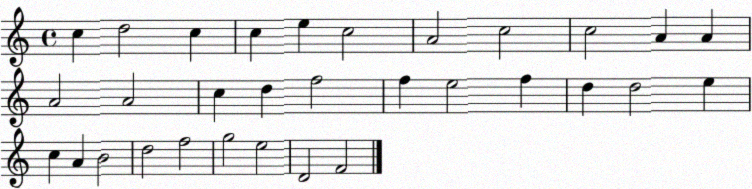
X:1
T:
M:C
L:1/8
K:C
c2 d4 c2 | c2 e2 c4 | A4 c4 | c4 A2 A2 |
A4 A4 | c2 d2 f4 | f2 e4 f2 | d2 d4 e2 |
c2 A2 B4 | d4 f4 | g4 e4 | D4 F4 |]